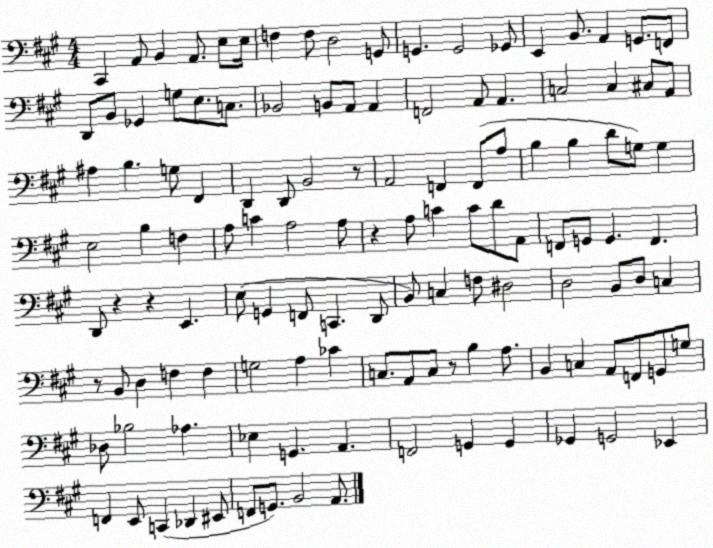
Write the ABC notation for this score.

X:1
T:
M:4/4
L:1/8
K:A clef=bass
C,,2 A,, B,,2 A,,3/2 E, E,/2 | =F,2 =F, D,4 =G,, | =G,,3 =G,,4 _G,, | E,,2 B,,3/2 A,,2 =G,,3/2 =F,, |
D,, B,, _G,,2 =G, E,3/2 =C,3/2 | _B,,4 =B,, A,, A,,2 | =F,,4 A,, A,,3 | =C,4 =C,2 ^C, A,, |
^A,2 B,3 =G, F,,2 | D,,2 D,, B,,4 z | A,,4 =F,,2 (=F,, A, | B,2 B,2 D =G,) =G,2 |
E,4 B,2 =F,2 | A, =C2 A,4 A, | z2 A, =C2 =C D A,, | =F,, =G,, =G,,3 =F,,3 |
D,, z2 z2 E,,3 | (E, =G,,2 =F,, =C,,3 D,, | B,,) =C,2 =F, ^D,4 | D,4 B,, D, =C,2 |
z B,, D,2 =F,2 =F,2 | =G,4 A,2 _C2 | =C,3/2 A,, =C, z B,2 A,3/2 | B,,2 =C,2 A,, =F,, =G,, =G, |
_D, _B,4 _A,3 | _E,2 =G,,3 A,,3 | =F,,4 =G,,2 =G,,2 | _G,,2 =G,,4 _E,,2 |
=F,,2 E,, (=C,,2 _D,,2 ^E,, | =F,, =G,,3/2) B,,4 A,,3/2 |]